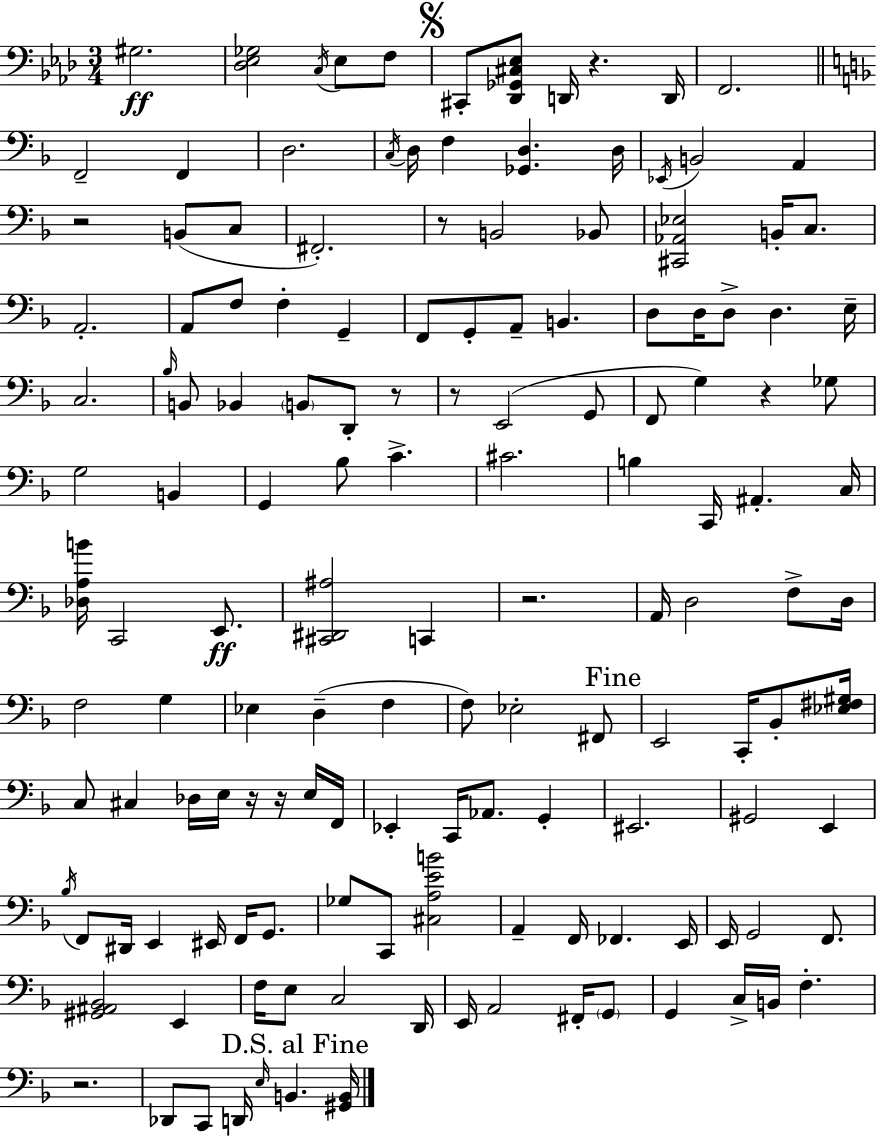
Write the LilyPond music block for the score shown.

{
  \clef bass
  \numericTimeSignature
  \time 3/4
  \key f \minor
  gis2.\ff | <des ees ges>2 \acciaccatura { c16 } ees8 f8 | \mark \markup { \musicglyph "scripts.segno" } cis,8-. <des, ges, cis ees>8 d,16 r4. d,16 | f,2. | \break \bar "||" \break \key d \minor f,2-- f,4 | d2. | \acciaccatura { c16 } d16 f4 <ges, d>4. d16 | \acciaccatura { ees,16 } b,2 a,4 | \break r2 b,8( c8 | fis,2.-.) | r8 b,2 bes,8 | <cis, aes, ees>2 b,16-. c8. | \break a,2.-. | a,8 f8 f4-. g,4-- | f,8 g,8-. a,8-- b,4. | d8 d16 d8-> d4. e16-- | \break c2. | \grace { bes16 } b,8 bes,4 \parenthesize b,8 d,8-. r8 | r8 e,2( g,8 | f,8 g4) r4 ges8 | \break g2 b,4 | g,4 bes8 c'4.-> | cis'2. | b4 c,16 ais,4.-. c16 | \break <des a b'>16 c,2 e,8.\ff | <cis, dis, ais>2 c,4 | r2. | a,16 d2 f8-> d16 | \break f2 g4 | ees4 d4--( f4 | f8) ees2-. fis,8 | \once \override Score.RehearsalMark.break-visibility = #begin-of-line-invisible \once \override Score.RehearsalMark.self-alignment-X = #RIGHT \mark "Fine" e,2 c,16-. bes,8-. <ees fis gis>16 | \break c8 cis4 des16 e16 r16 r16 e16 f,16 | ees,4-. c,16 aes,8. g,4-. | eis,2. | gis,2 e,4 | \break \acciaccatura { bes16 } f,8 dis,16 e,4 eis,16 f,16 g,8. | ges8 c,8 <cis a e' b'>2 | a,4-- f,16 fes,4. e,16 | e,16 g,2 f,8. | \break <gis, ais, bes,>2 e,4 | f16 e8 c2 d,16 | e,16 a,2 fis,16-. \parenthesize g,8 | g,4 c16-> b,16 f4.-. | \break r2. | des,8 c,8 d,16 \grace { e16 } b,4. <gis, b,>16 | \once \override Score.RehearsalMark.break-visibility = #begin-of-line-invisible \once \override Score.RehearsalMark.self-alignment-X = #RIGHT \mark "D.S. al Fine" \bar "|."
}